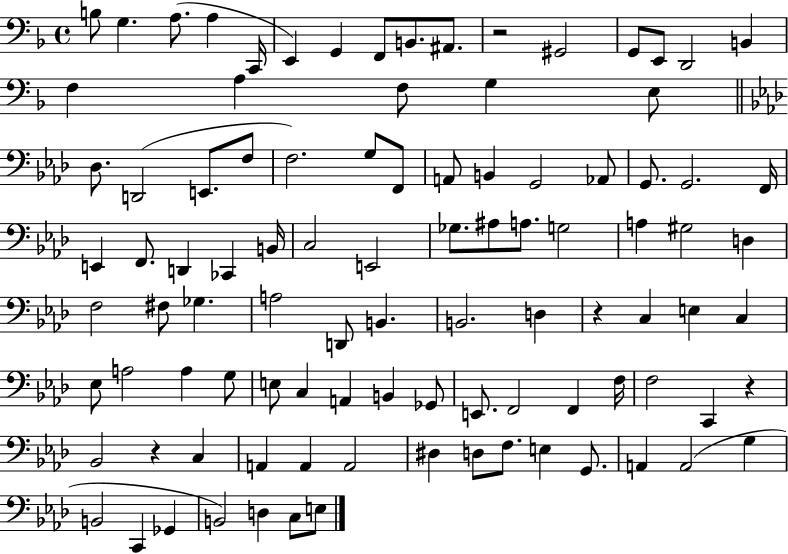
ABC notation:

X:1
T:
M:C
L:1/8
K:F clef=bass
=B, G,3 (A,3/2 A,2 C,,/2 | E,,2) G,,2 F,, =B,,3/2 ^A,,3/2 | z4 ^G,,4 | G,, E,, D,,4 =B,,2 |
F,2 A,2 F, G,2 E, ||
K:Ab clef=bass
D,3/2 (=D,,4 =E,,3/2 F, | F,6) G, F,, | =A,, =B,,2 G,,4 _A,, | G,,3/2 G,,6 F,,/2 |
=E,,2 F,,3/2 =D,,2 _C,,2 =B,,/2 | C,4 =E,,4 | _G,3/2 ^A, =A,3/2 =G,4 | =A,2 ^G,4 =D,2 |
F,4 ^F, _G,3 | =A,4 =D,, =B,,3 | =B,,6 =D,2 | z2 C,2 =E,2 C,2 |
E, =A,4 =A,2 G, | =E, C,2 =A,,2 =B,,2 _G,, | =E,,3/2 F,,4 F,,2 F,/2 | F,4 C,,2 z2 |
B,,4 z2 C,2 | =A,,2 =A,,2 =A,,4 | ^D,2 =D, F,3/2 =E,2 G,,3/2 | =A,,2 (=A,,4 G,2 |
=B,,4 C,,2 _G,,2 | =B,,4) =D,2 C, =E, |]